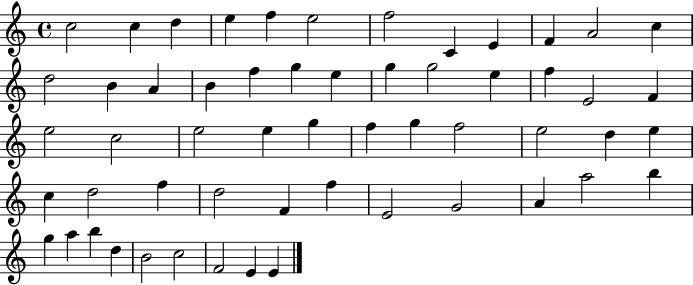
{
  \clef treble
  \time 4/4
  \defaultTimeSignature
  \key c \major
  c''2 c''4 d''4 | e''4 f''4 e''2 | f''2 c'4 e'4 | f'4 a'2 c''4 | \break d''2 b'4 a'4 | b'4 f''4 g''4 e''4 | g''4 g''2 e''4 | f''4 e'2 f'4 | \break e''2 c''2 | e''2 e''4 g''4 | f''4 g''4 f''2 | e''2 d''4 e''4 | \break c''4 d''2 f''4 | d''2 f'4 f''4 | e'2 g'2 | a'4 a''2 b''4 | \break g''4 a''4 b''4 d''4 | b'2 c''2 | f'2 e'4 e'4 | \bar "|."
}